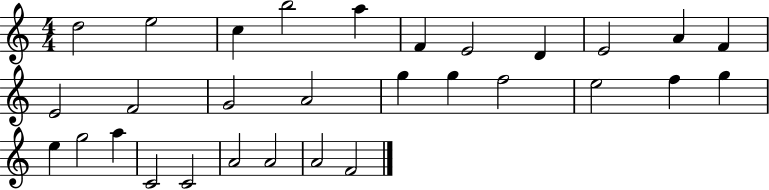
X:1
T:
M:4/4
L:1/8
K:C
d4 e4 | c2 b4 a2 | F2 E4 D2 | E4 A2 F2 |
E4 F4 | G4 A4 | g2 g2 f4 | e4 f2 g2 |
e2 g4 a2 | C4 C4 | A4 A4 | A4 F4 |]